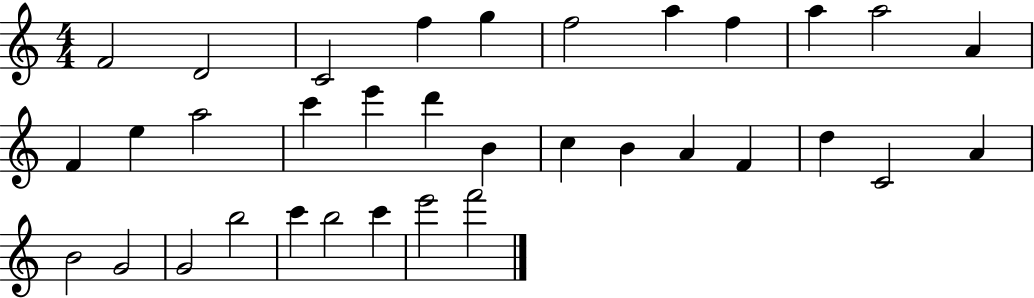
F4/h D4/h C4/h F5/q G5/q F5/h A5/q F5/q A5/q A5/h A4/q F4/q E5/q A5/h C6/q E6/q D6/q B4/q C5/q B4/q A4/q F4/q D5/q C4/h A4/q B4/h G4/h G4/h B5/h C6/q B5/h C6/q E6/h F6/h